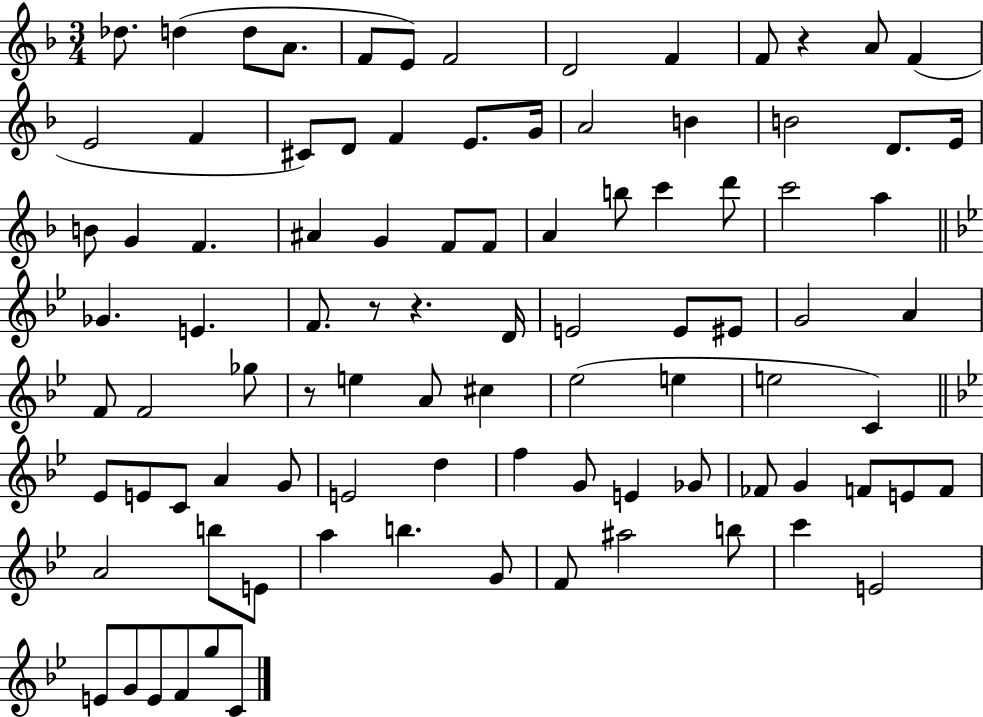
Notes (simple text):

Db5/e. D5/q D5/e A4/e. F4/e E4/e F4/h D4/h F4/q F4/e R/q A4/e F4/q E4/h F4/q C#4/e D4/e F4/q E4/e. G4/s A4/h B4/q B4/h D4/e. E4/s B4/e G4/q F4/q. A#4/q G4/q F4/e F4/e A4/q B5/e C6/q D6/e C6/h A5/q Gb4/q. E4/q. F4/e. R/e R/q. D4/s E4/h E4/e E#4/e G4/h A4/q F4/e F4/h Gb5/e R/e E5/q A4/e C#5/q Eb5/h E5/q E5/h C4/q Eb4/e E4/e C4/e A4/q G4/e E4/h D5/q F5/q G4/e E4/q Gb4/e Fb4/e G4/q F4/e E4/e F4/e A4/h B5/e E4/e A5/q B5/q. G4/e F4/e A#5/h B5/e C6/q E4/h E4/e G4/e E4/e F4/e G5/e C4/e